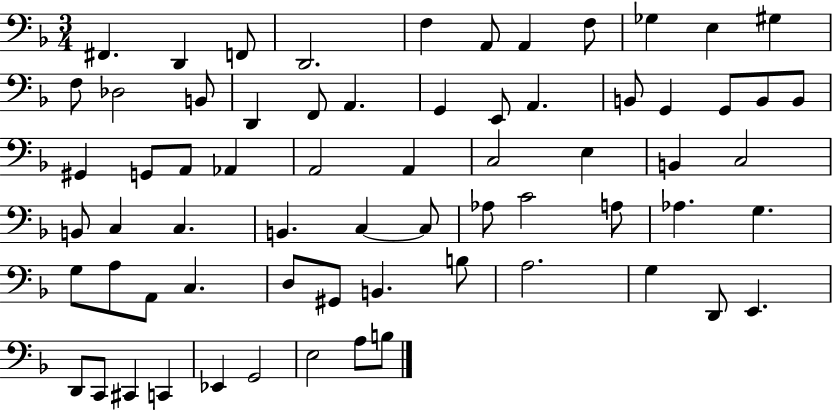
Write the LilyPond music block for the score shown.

{
  \clef bass
  \numericTimeSignature
  \time 3/4
  \key f \major
  fis,4. d,4 f,8 | d,2. | f4 a,8 a,4 f8 | ges4 e4 gis4 | \break f8 des2 b,8 | d,4 f,8 a,4. | g,4 e,8 a,4. | b,8 g,4 g,8 b,8 b,8 | \break gis,4 g,8 a,8 aes,4 | a,2 a,4 | c2 e4 | b,4 c2 | \break b,8 c4 c4. | b,4. c4~ c8 | aes8 c'2 a8 | aes4. g4. | \break g8 a8 a,8 c4. | d8 gis,8 b,4. b8 | a2. | g4 d,8 e,4. | \break d,8 c,8 cis,4 c,4 | ees,4 g,2 | e2 a8 b8 | \bar "|."
}